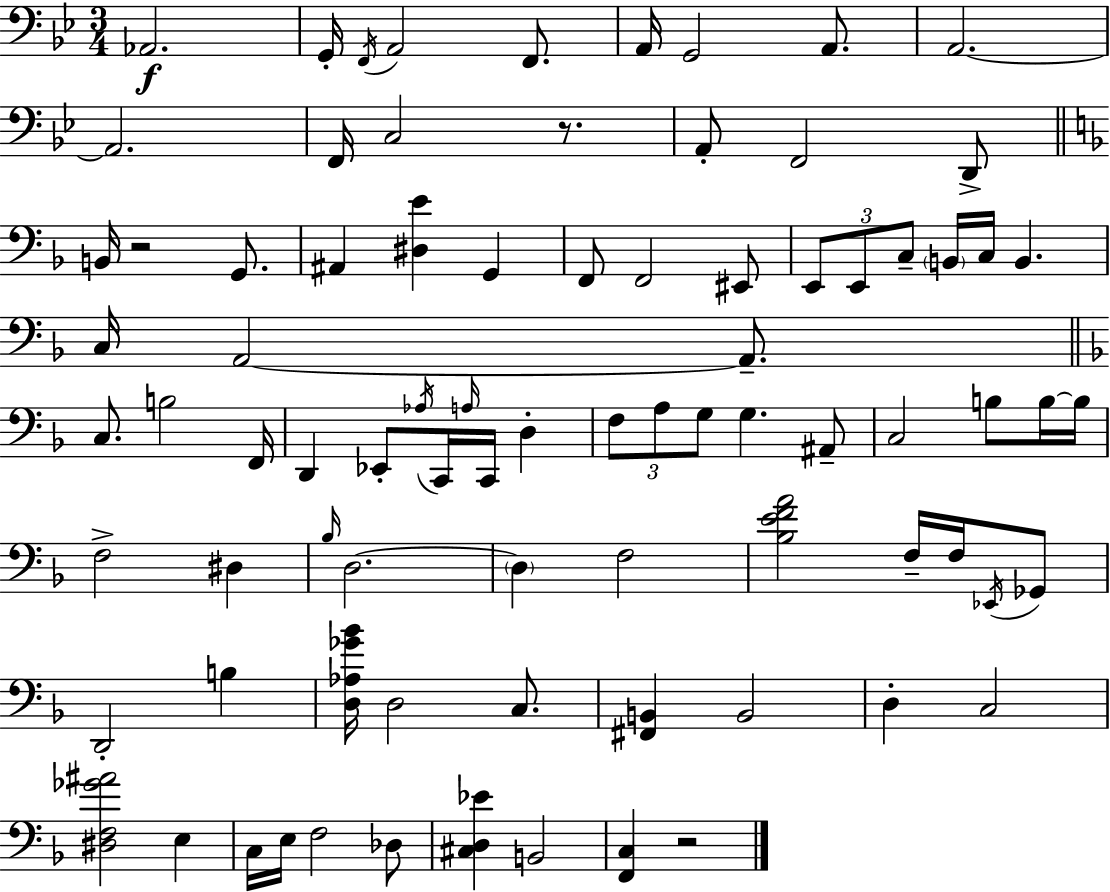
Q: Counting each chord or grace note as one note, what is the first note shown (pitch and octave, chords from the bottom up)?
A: Ab2